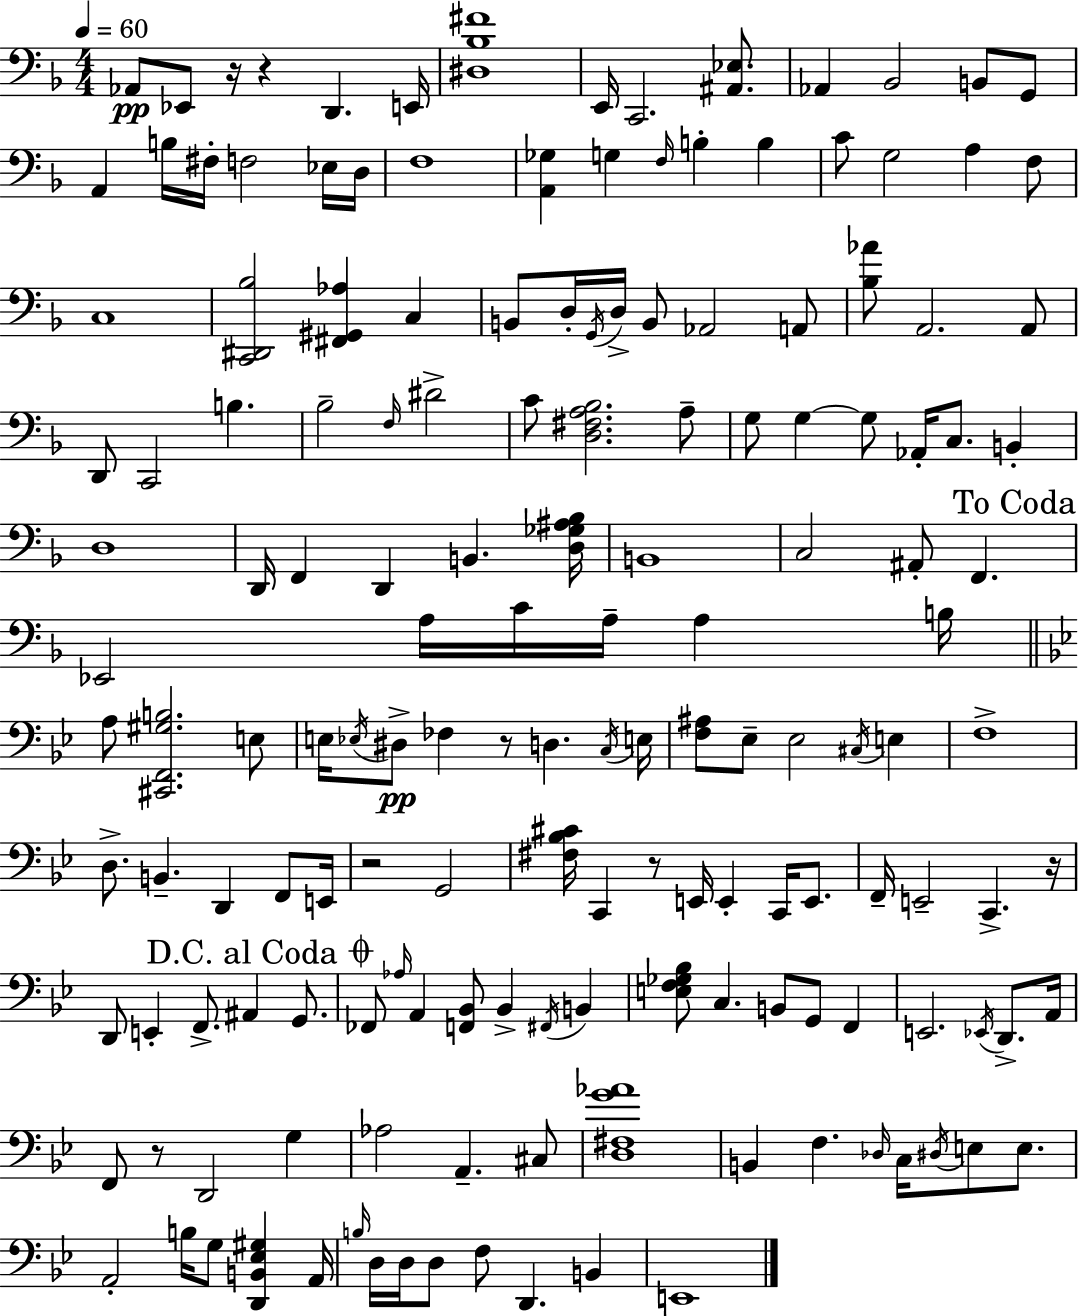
{
  \clef bass
  \numericTimeSignature
  \time 4/4
  \key d \minor
  \tempo 4 = 60
  aes,8\pp ees,8 r16 r4 d,4. e,16 | <dis bes fis'>1 | e,16 c,2. <ais, ees>8. | aes,4 bes,2 b,8 g,8 | \break a,4 b16 fis16-. f2 ees16 d16 | f1 | <a, ges>4 g4 \grace { f16 } b4-. b4 | c'8 g2 a4 f8 | \break c1 | <c, dis, bes>2 <fis, gis, aes>4 c4 | b,8 d16-. \acciaccatura { g,16 } d16-> b,8 aes,2 a,8 | <bes aes'>8 a,2. a,8 | \break d,8 c,2 b4. | bes2-- \grace { f16 } dis'2-> | c'8 <d fis a bes>2. a8-- | g8 g4~ g8 aes,16-. c8. b,4-. | \break d1 | d,16 f,4 d,4 b,4. <d ges ais bes>16 | b,1 | c2 ais,8-. f,4. | \break \once \override Score.RehearsalMark.break-visibility = #begin-of-line-invisible \once \override Score.RehearsalMark.self-alignment-X = #RIGHT \mark "To Coda" ees,2 a16 c'16 a16-- a4 b16 | \bar "||" \break \key bes \major a8 <cis, f, gis b>2. e8 | e16 \acciaccatura { ees16 }\pp dis8-> fes4 r8 d4. \acciaccatura { c16 } e16 | <f ais>8 ees8-- ees2 \acciaccatura { cis16 } e4 | f1-> | \break d8.-> b,4.-- d,4 f,8 e,16 | r2 g,2 | <fis bes cis'>16 c,4 r8 e,16 e,4-. c,16 e,8. | f,16-- e,2-- c,4.-> r16 | \break d,8 e,4-. f,8.-> ais,4 g,8. | \once \override Score.RehearsalMark.break-visibility = #begin-of-line-invisible \once \override Score.RehearsalMark.self-alignment-X = #RIGHT \mark "D.C. al Coda" <>^\markup { \musicglyph "scripts.coda" } fes,8 \grace { aes16 } a,4 <f, bes,>8 bes,4-> \acciaccatura { fis,16 } b,4 | <e f ges bes>8 c4. b,8 g,8 f,4 | e,2. \acciaccatura { ees,16 } d,8.-> a,16 | \break f,8 r8 d,2 g4 | aes2 a,4.-- cis8 | <d fis g' aes'>1 | b,4 f4. \grace { des16 } c16 \acciaccatura { dis16 } e8 e8. | \break a,2-. b16 g8 <d, b, ees gis>4 a,16 | \grace { b16 } d16 d16 d8 f8 d,4. b,4 | e,1 | \bar "|."
}